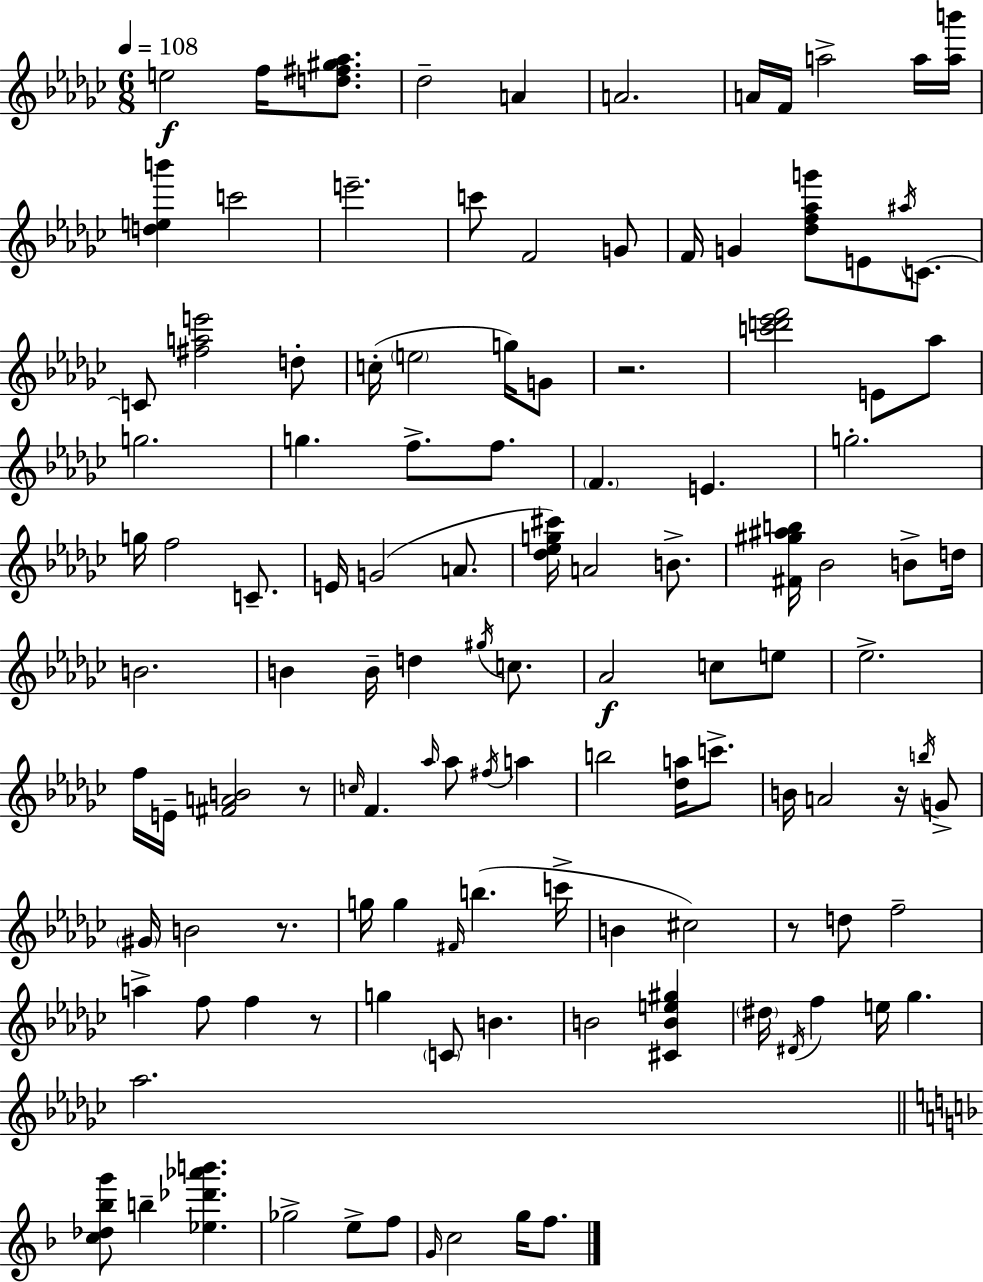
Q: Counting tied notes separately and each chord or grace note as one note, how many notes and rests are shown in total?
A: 120